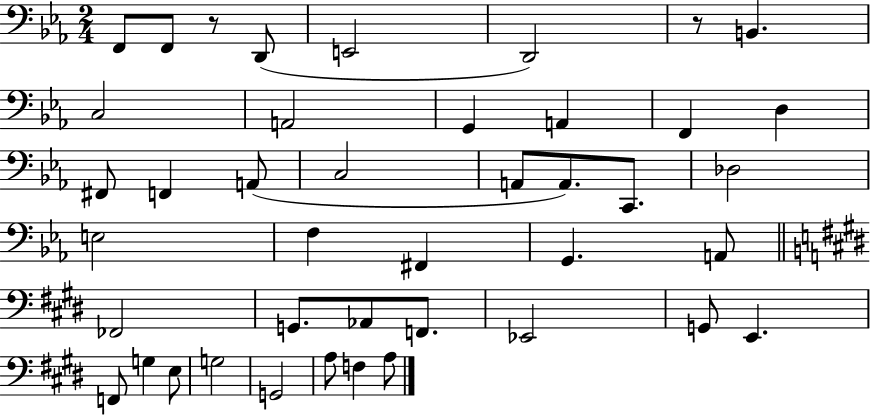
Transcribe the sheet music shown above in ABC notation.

X:1
T:
M:2/4
L:1/8
K:Eb clef=bass
F,, F,, z (D,, | =E,,4 | D,,4) | z =B,,3 |
C,4 | =A,,4 | G,,2 =A,,2 | F,,2 D,2 |
^F,, =F,,2 (=A,, | C,4 | =A,, =A,,3/2) C,,3/2 | _D,4 |
=E,4 | F,2 ^F,,2 | G,,3 =A,, ||
K:E clef=bass
_F,,4 | =G,,3/2 _A,, =F,,3/2 | _E,,4 | =G,, E,,3 |
=F,, =G,2 E, | =G,4 | =G,,4 | A, =F,2 A, |]